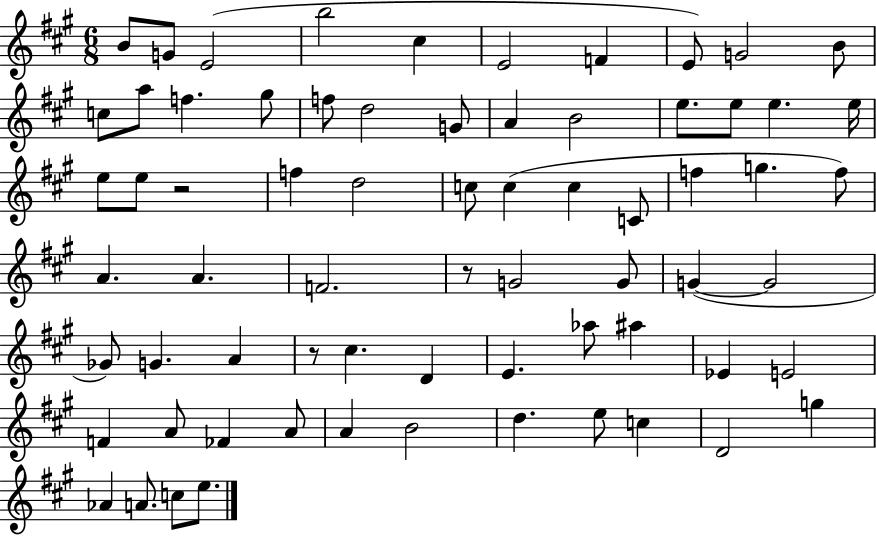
{
  \clef treble
  \numericTimeSignature
  \time 6/8
  \key a \major
  b'8 g'8 e'2( | b''2 cis''4 | e'2 f'4 | e'8) g'2 b'8 | \break c''8 a''8 f''4. gis''8 | f''8 d''2 g'8 | a'4 b'2 | e''8. e''8 e''4. e''16 | \break e''8 e''8 r2 | f''4 d''2 | c''8 c''4( c''4 c'8 | f''4 g''4. f''8) | \break a'4. a'4. | f'2. | r8 g'2 g'8 | g'4~( g'2 | \break ges'8) g'4. a'4 | r8 cis''4. d'4 | e'4. aes''8 ais''4 | ees'4 e'2 | \break f'4 a'8 fes'4 a'8 | a'4 b'2 | d''4. e''8 c''4 | d'2 g''4 | \break aes'4 a'8. c''8 e''8. | \bar "|."
}